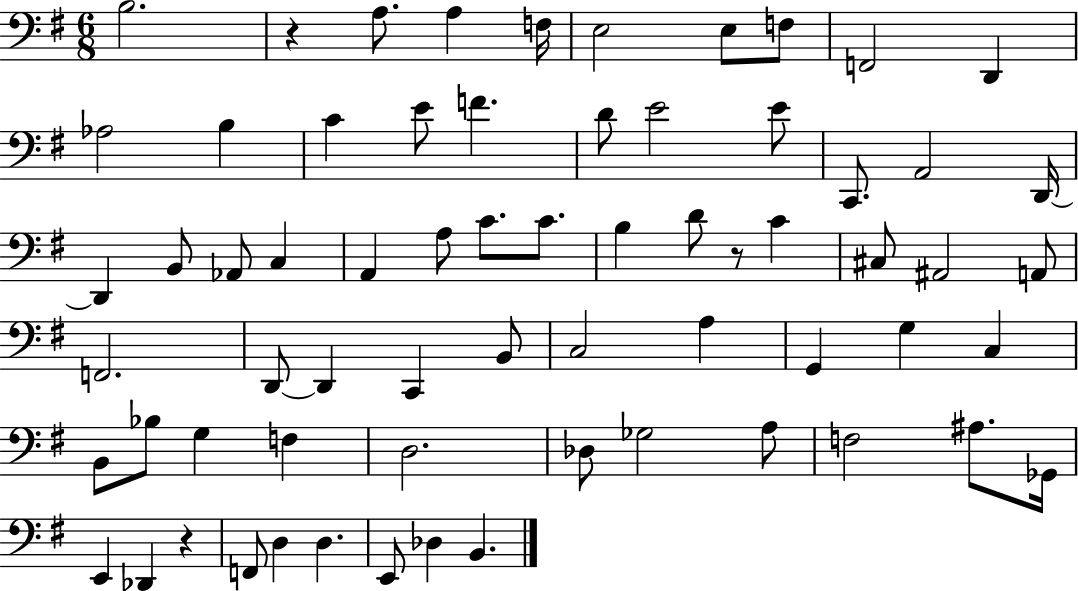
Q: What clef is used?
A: bass